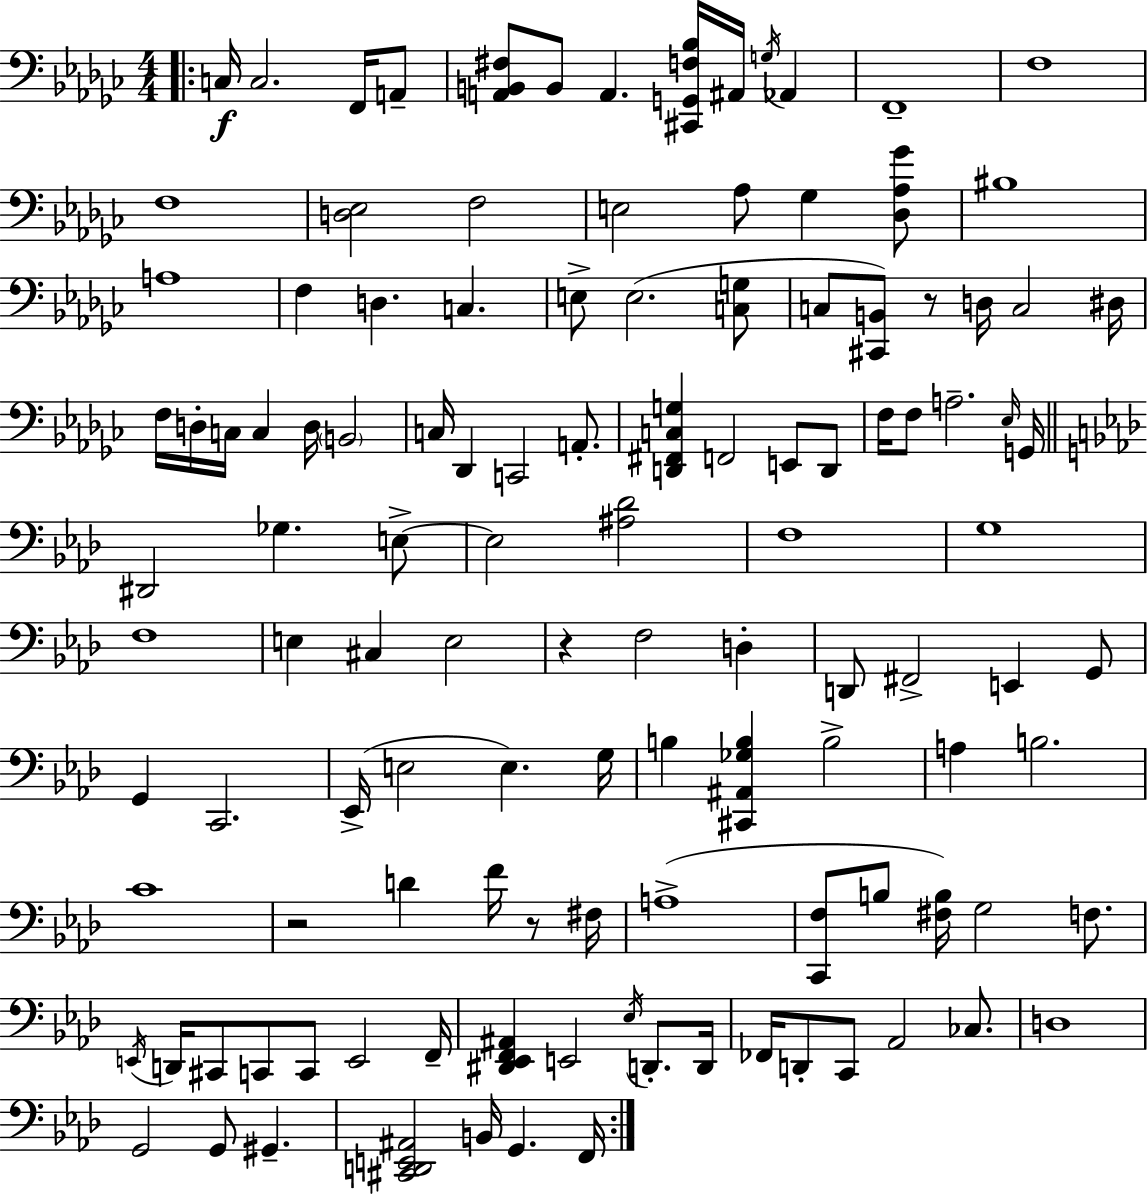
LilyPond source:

{
  \clef bass
  \numericTimeSignature
  \time 4/4
  \key ees \minor
  \repeat volta 2 { \bar ".|:" c16\f c2. f,16 a,8-- | <a, b, fis>8 b,8 a,4. <cis, g, f bes>16 ais,16 \acciaccatura { g16 } aes,4 | f,1-- | f1 | \break f1 | <d ees>2 f2 | e2 aes8 ges4 <des aes ges'>8 | bis1 | \break a1 | f4 d4. c4. | e8-> e2.( <c g>8 | c8 <cis, b,>8) r8 d16 c2 dis16 | \break f16 d16-. c16 c4 d16 \parenthesize b,2 | c16 des,4 c,2 a,8.-. | <d, fis, c g>4 f,2 e,8 d,8 | f16 f8 a2.-- \grace { ees16 } g,16 | \break \bar "||" \break \key f \minor dis,2 ges4. e8->~ | e2 <ais des'>2 | f1 | g1 | \break f1 | e4 cis4 e2 | r4 f2 d4-. | d,8 fis,2-> e,4 g,8 | \break g,4 c,2. | ees,16->( e2 e4.) g16 | b4 <cis, ais, ges b>4 b2-> | a4 b2. | \break c'1 | r2 d'4 f'16 r8 fis16 | a1->( | <c, f>8 b8 <fis b>16) g2 f8. | \break \acciaccatura { e,16 } d,16 cis,8 c,8 c,8 e,2 f,16-- | <dis, ees, f, ais,>4 e,2 \acciaccatura { ees16 } d,8.-. d,16 | fes,16 d,8-. c,8 aes,2 ces8. | d1 | \break g,2 g,8 gis,4.-- | <cis, d, e, ais,>2 b,16 g,4. f,16 | }
}